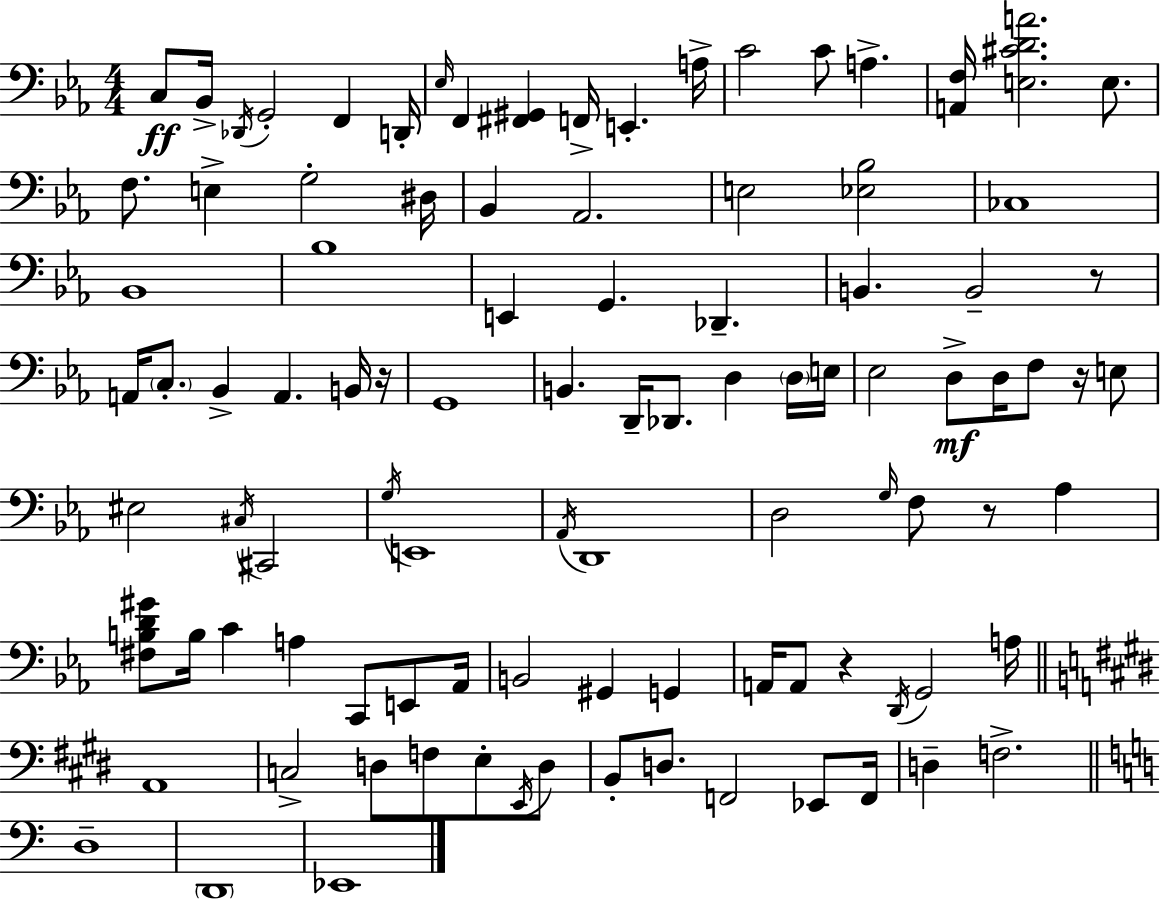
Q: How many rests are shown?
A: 5